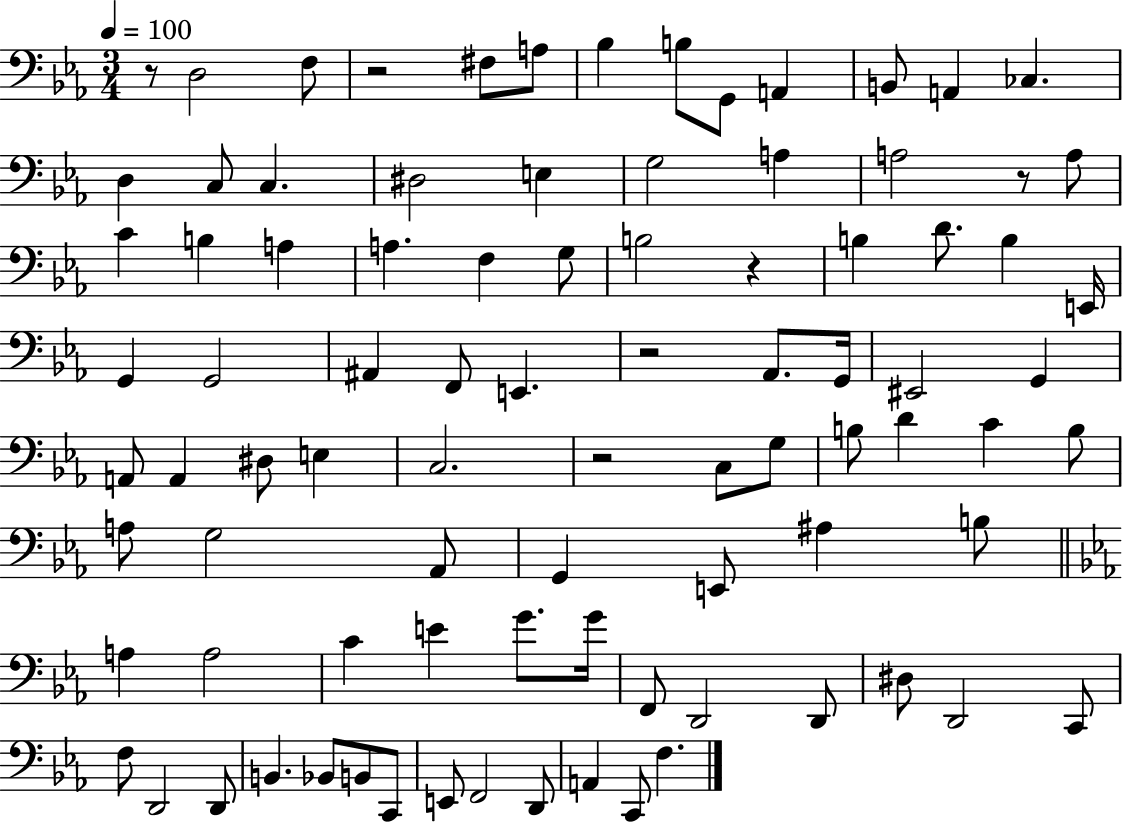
R/e D3/h F3/e R/h F#3/e A3/e Bb3/q B3/e G2/e A2/q B2/e A2/q Cb3/q. D3/q C3/e C3/q. D#3/h E3/q G3/h A3/q A3/h R/e A3/e C4/q B3/q A3/q A3/q. F3/q G3/e B3/h R/q B3/q D4/e. B3/q E2/s G2/q G2/h A#2/q F2/e E2/q. R/h Ab2/e. G2/s E#2/h G2/q A2/e A2/q D#3/e E3/q C3/h. R/h C3/e G3/e B3/e D4/q C4/q B3/e A3/e G3/h Ab2/e G2/q E2/e A#3/q B3/e A3/q A3/h C4/q E4/q G4/e. G4/s F2/e D2/h D2/e D#3/e D2/h C2/e F3/e D2/h D2/e B2/q. Bb2/e B2/e C2/e E2/e F2/h D2/e A2/q C2/e F3/q.